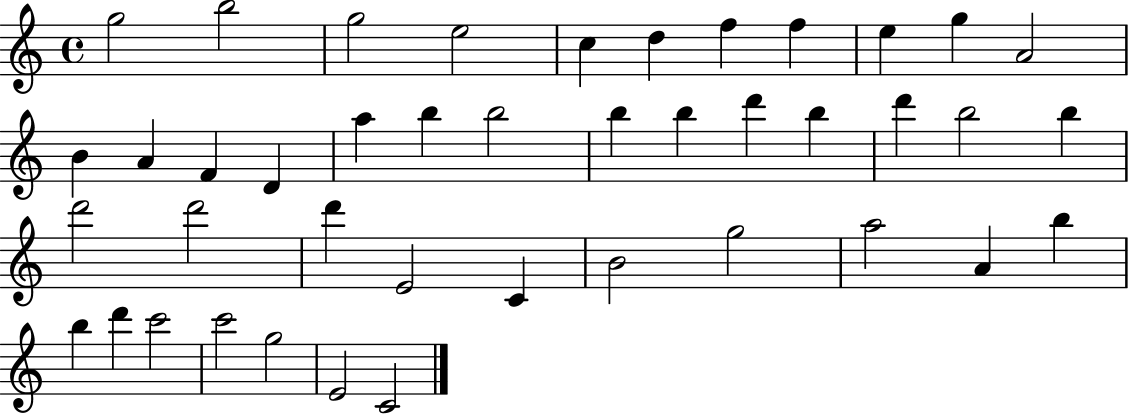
G5/h B5/h G5/h E5/h C5/q D5/q F5/q F5/q E5/q G5/q A4/h B4/q A4/q F4/q D4/q A5/q B5/q B5/h B5/q B5/q D6/q B5/q D6/q B5/h B5/q D6/h D6/h D6/q E4/h C4/q B4/h G5/h A5/h A4/q B5/q B5/q D6/q C6/h C6/h G5/h E4/h C4/h